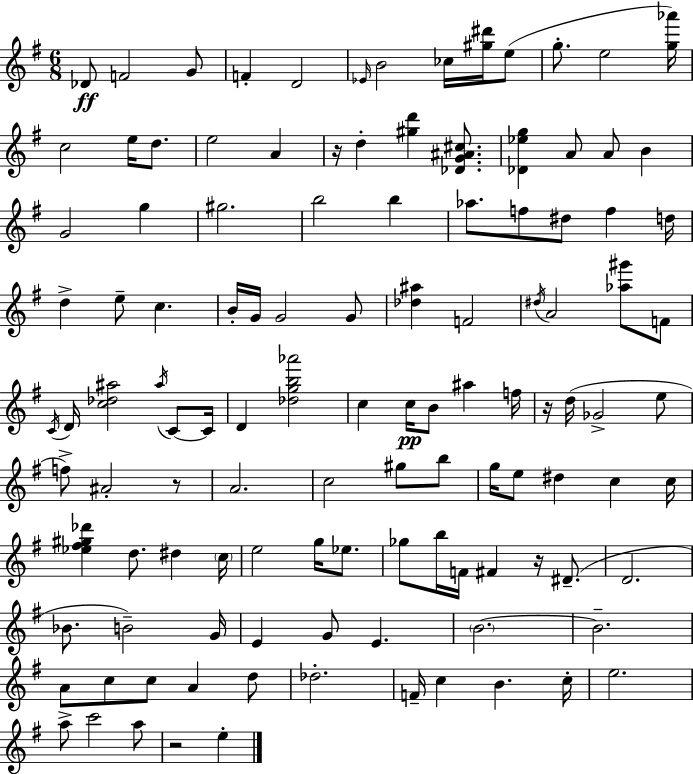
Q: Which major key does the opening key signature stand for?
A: G major